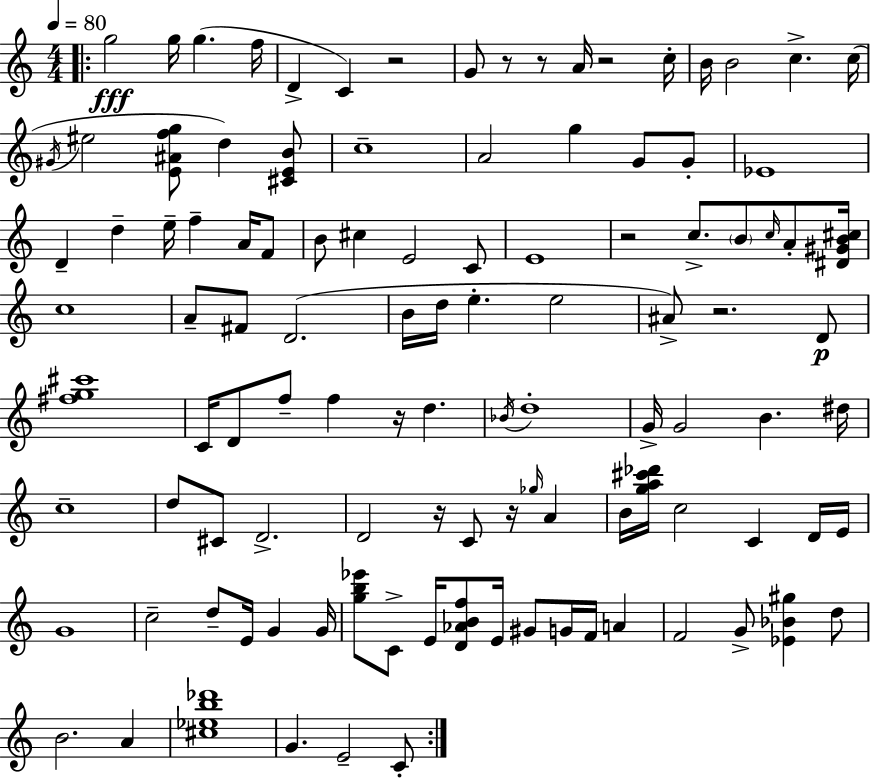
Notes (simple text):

G5/h G5/s G5/q. F5/s D4/q C4/q R/h G4/e R/e R/e A4/s R/h C5/s B4/s B4/h C5/q. C5/s {G#4/s} E#5/h [E4,A#4,F5,G5]/e D5/q [C#4,E4,B4]/e C5/w A4/h G5/q G4/e G4/e Eb4/w D4/q D5/q E5/s F5/q A4/s F4/e B4/e C#5/q E4/h C4/e E4/w R/h C5/e. B4/e {C5/s} A4/e [D#4,G#4,B4,C#5]/s C5/w A4/e F#4/e D4/h. B4/s D5/s E5/q. E5/h A#4/e R/h. D4/e [F#5,G5,C#6]/w C4/s D4/e F5/e F5/q R/s D5/q. {Bb4/s} D5/w G4/s G4/h B4/q. D#5/s C5/w D5/e C#4/e D4/h. D4/h R/s C4/e R/s {Gb5/s} A4/q B4/s [G5,A5,C#6,Db6]/s C5/h C4/q D4/s E4/s G4/w C5/h D5/e E4/s G4/q G4/s [G5,B5,Eb6]/e C4/e E4/s [D4,Ab4,B4,F5]/e E4/s G#4/e G4/s F4/s A4/q F4/h G4/e [Eb4,Bb4,G#5]/q D5/e B4/h. A4/q [C#5,Eb5,B5,Db6]/w G4/q. E4/h C4/e